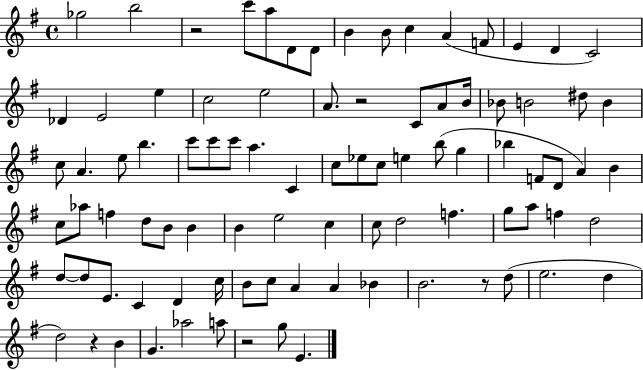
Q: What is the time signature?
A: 4/4